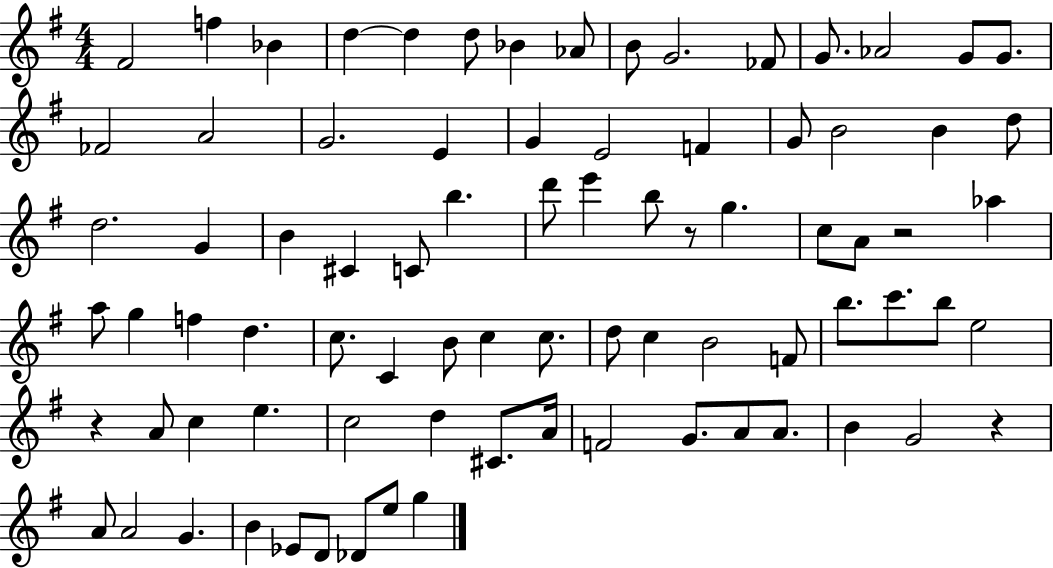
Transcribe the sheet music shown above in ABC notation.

X:1
T:
M:4/4
L:1/8
K:G
F4 =f2 _B2 | d2- d2 d _B2 _A | B G6 _F | G3/2 _A4 G G3/2 |
_F4 A4 | G6 E2 | G2 E4 =F2 | G B4 B2 d |
d6 G2 | B2 ^C2 =C b3 | d' e'2 b z g3 | c A z4 _a2 |
a g2 =f2 d3 | c3/2 C2 B c2 c3/2 | d c2 B4 =F | b3/2 c'3/2 b e4 |
z2 A c2 e3 | c4 d2 ^C3/2 A/2 | =F4 G3/2 A A3/2 | B2 G4 z2 |
A A4 G3 | B2 _E D _D =e g2 |]